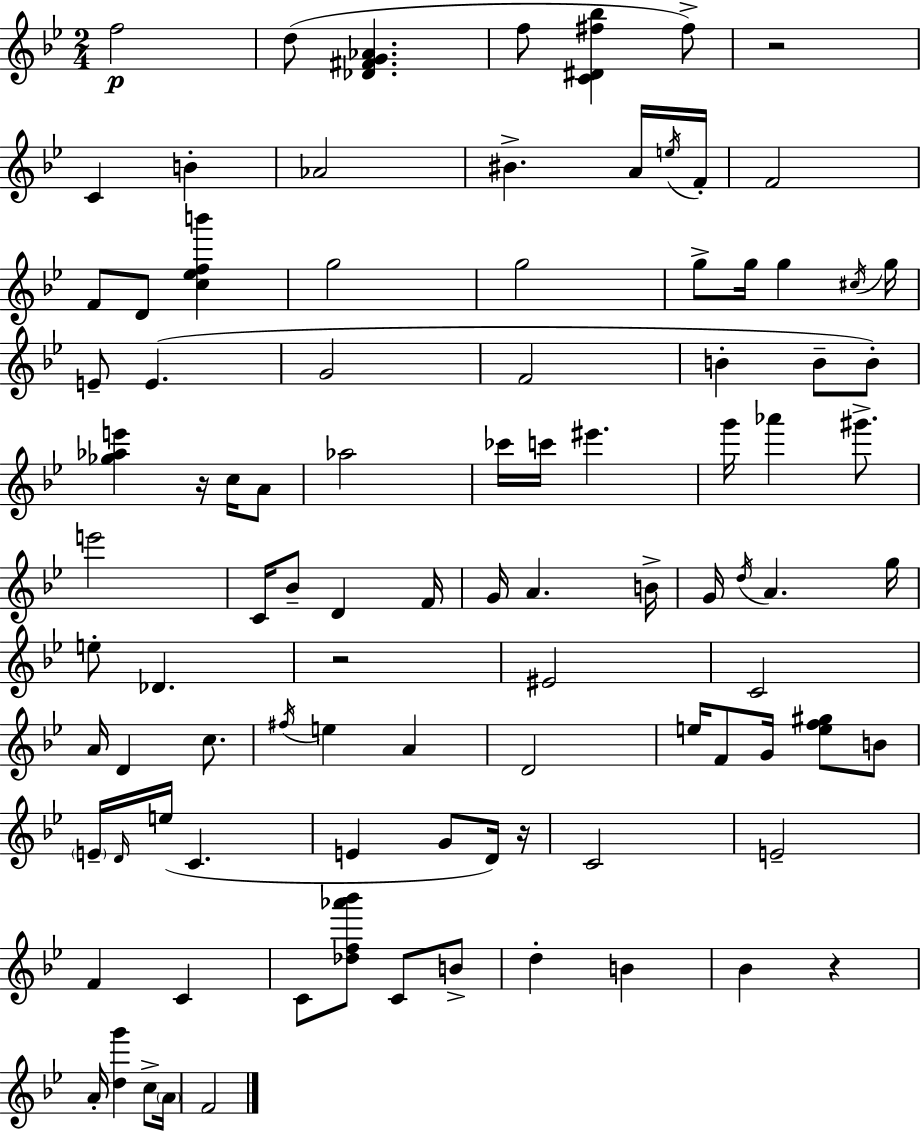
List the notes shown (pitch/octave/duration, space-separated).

F5/h D5/e [Db4,F#4,G4,Ab4]/q. F5/e [C4,D#4,F#5,Bb5]/q F#5/e R/h C4/q B4/q Ab4/h B#4/q. A4/s {E5/s} F4/s F4/h F4/e D4/e [C5,Eb5,F5,B6]/q G5/h G5/h G5/e G5/s G5/q {C#5/s} G5/s E4/e E4/q. G4/h F4/h B4/q B4/e B4/e [Gb5,Ab5,E6]/q R/s C5/s A4/e Ab5/h Cb6/s C6/s E#6/q. G6/s Ab6/q G#6/e. E6/h C4/s Bb4/e D4/q F4/s G4/s A4/q. B4/s G4/s {D5/s} A4/q. G5/s E5/e Db4/q. R/h E#4/h C4/h A4/s D4/q C5/e. {F#5/s} E5/q A4/q D4/h E5/s F4/e G4/s [E5,F5,G#5]/e B4/e E4/s {D4/s} E5/s C4/q. E4/q G4/e D4/s R/s C4/h E4/h F4/q C4/q C4/e [Db5,F5,Ab6,Bb6]/e C4/e B4/e D5/q B4/q Bb4/q R/q A4/s [D5,G6]/q C5/e A4/s F4/h